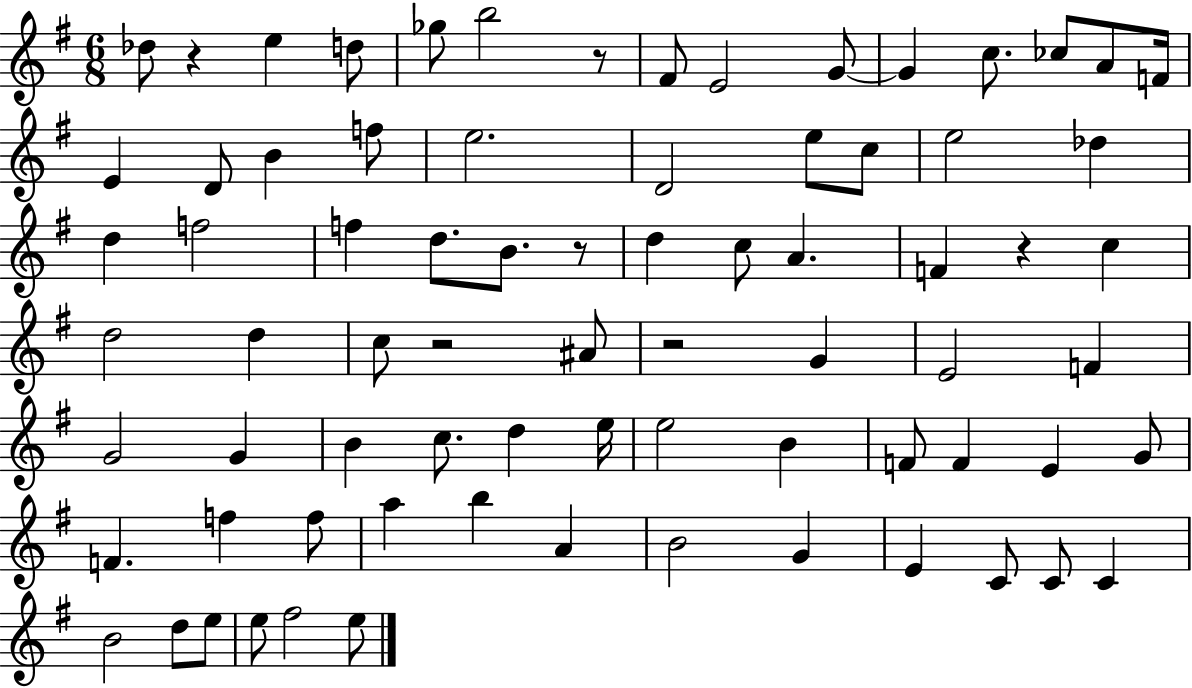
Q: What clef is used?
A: treble